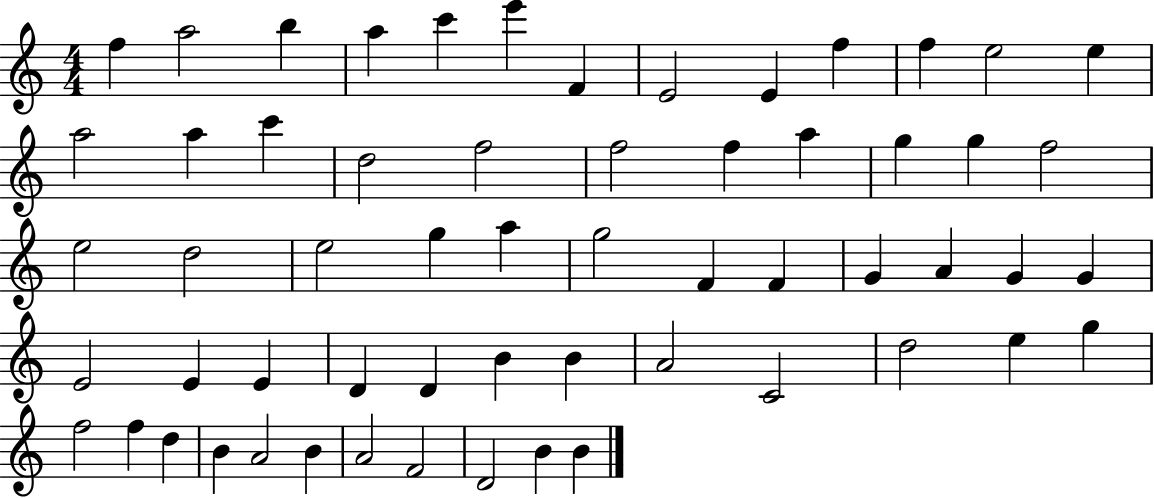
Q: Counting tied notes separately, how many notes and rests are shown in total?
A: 59